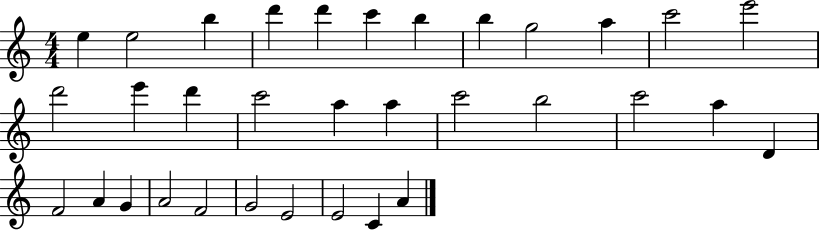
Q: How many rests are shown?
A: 0